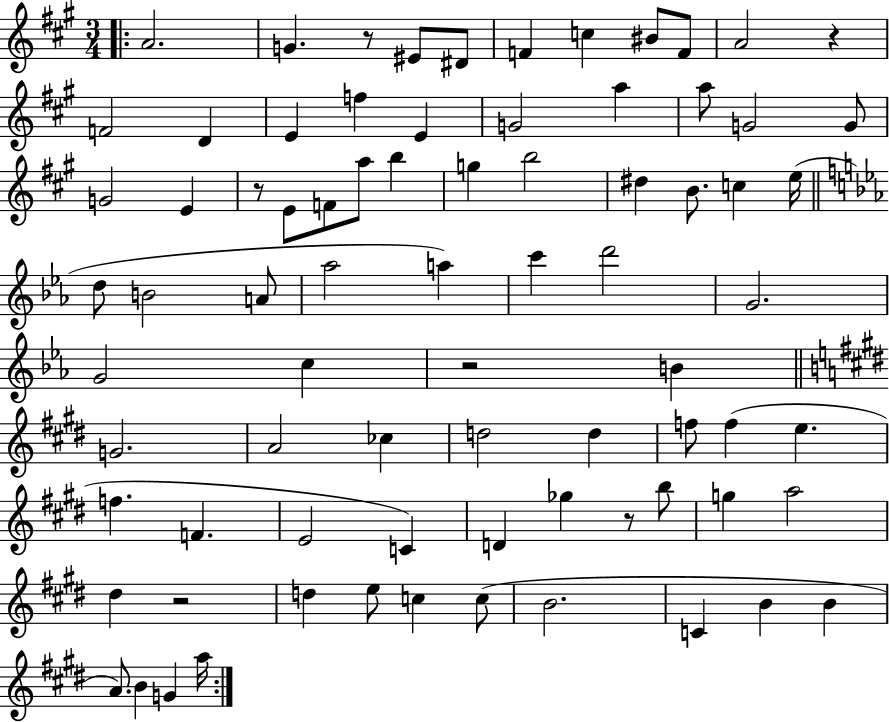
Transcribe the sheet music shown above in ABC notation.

X:1
T:
M:3/4
L:1/8
K:A
|: A6 | =G3 z ^E ^D | =F2 =c2 ^B =F | A4 z2 |
=F4 D2 | E2 =f2 E2 | =G4 a2 | a =G4 =G |
=G4 E2 | z E =F a b2 | =g2 b4 | ^d2 B3/2 =c2 (e/2 ||
K:Cm
d =B4 =A | a4 =a2) | c'2 d'4 | G6 |
G4 c2 | z4 =B2 ||
K:E
=G6 | A4 _c2 | =d4 =d2 | =f (=f2 e3 |
=f3 =F3 | E4 =C2) | =D2 _g2 z b | =g2 a4 |
d2 z4 | =d2 e =c2 (=c | B6 | =C2 B2 B2 |
A3/2) B2 =G2 a/2 :|